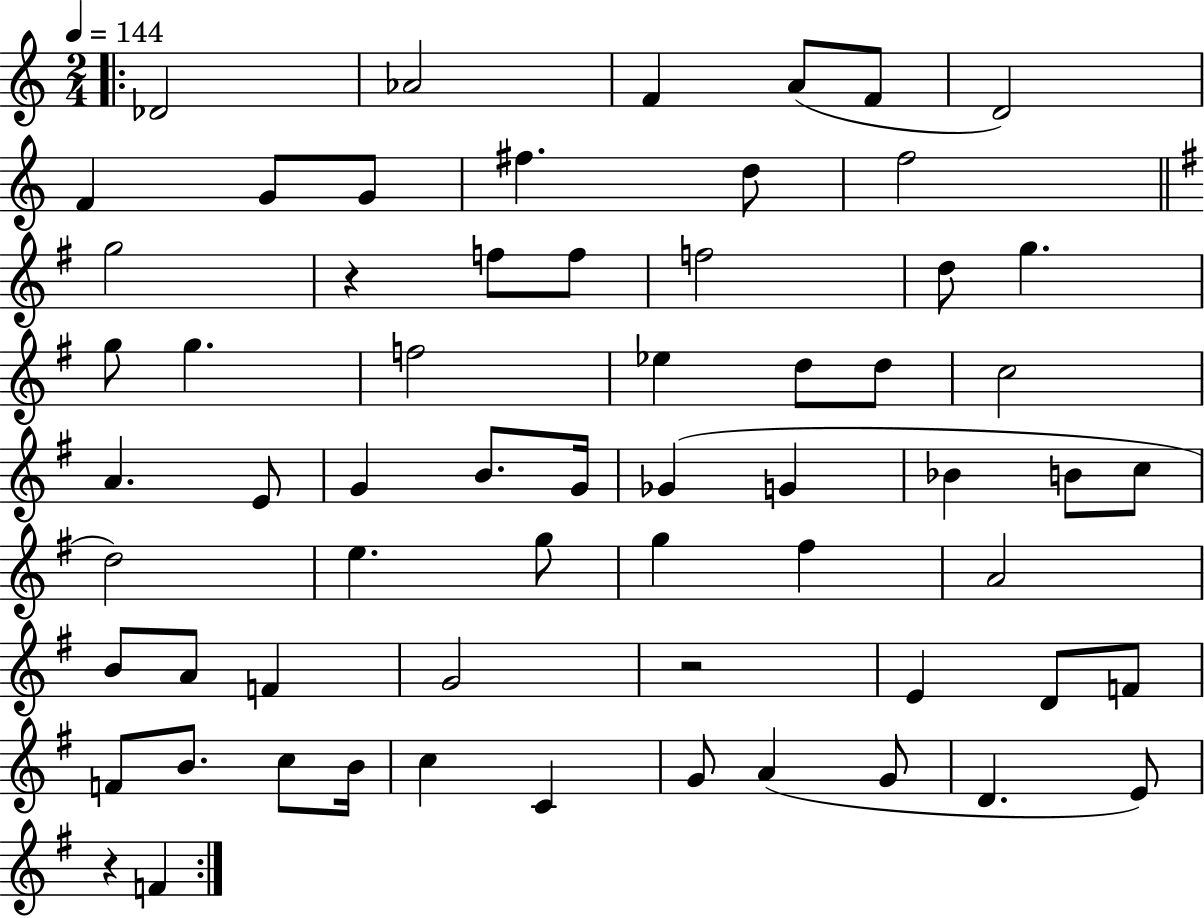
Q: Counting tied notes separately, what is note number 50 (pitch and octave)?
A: B4